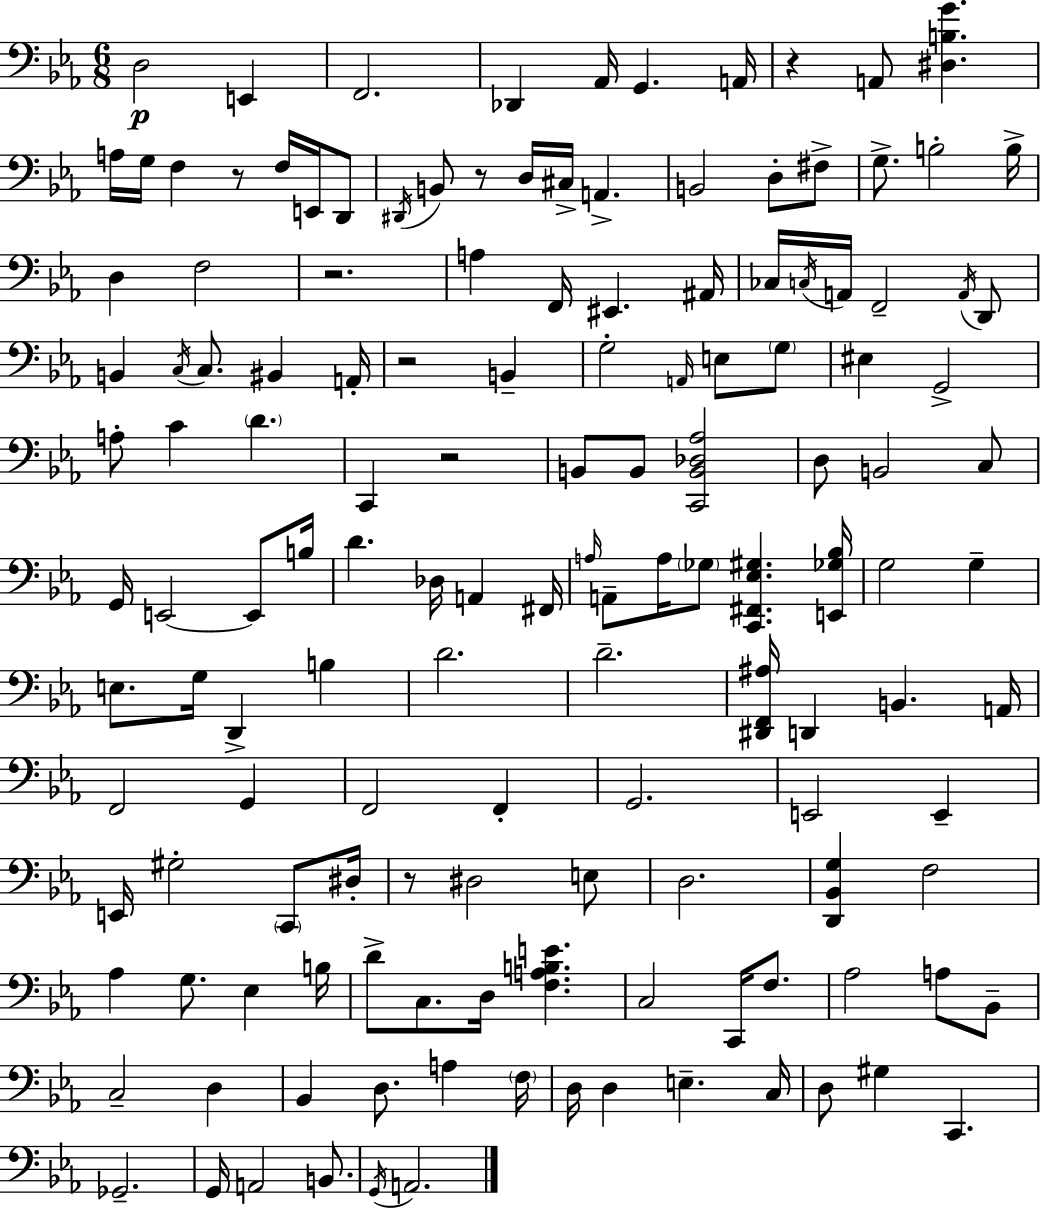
X:1
T:
M:6/8
L:1/8
K:Eb clef=bass
!p!D,4 =E,,2 | F,,6 | _D,,2 A,,/2 G,,3 =A,,/2 | z2 =A,, [^D,=B,G]3 |
=A,/2 G,/2 F,2 z F,/2 =E,,/2 D,, | {/^D,,/2} =B,, z =D,/2 !accent!^C,/2 !accent!=A,,3 | =B,,4 .D, !accent!^F, | !accent!G,3/2 .=B,4 !accent!=B,/2 |
D,2 F,4 | z6 | =A,2 F,,/2 ^E,,3 ^A,,/2 | _C,/2 {/=C,/2} =A,,/2 !tenuto!F,,4 {/=A,,/2} D,, |
=B,,2 {/C,/2} C,3/2 ^B,,2 .=A,,/2 | z4 !tenuto!=B,,2 | .G,4 {=A,,/2} =E, G, | ^E,2 !accent!G,,4 |
.=A, C2 D3 | C,,2 z4 | =B,, =B,, [C,,=B,,_D,A,]4 | D, =B,,4 C, |
G,,/2 =E,,4- =E,, =B,/2 | D3 _D,/2 =A,,2 ^F,,/2 | {=A,/2} !tenuto!=A,, =A,/2 _G, [C,,^F,,E,^G,]3 [=E,,_G,B,]/2 | G,4 !tenuto!G,2 |
=E,3/2 G,/2 !accent!D,,2 =B,2 | D6 | !tenuto!D6 | [^D,,F,,^A,]/2 =D,,2 =B,,3 =A,,/2 |
F,,4 G,,2 | F,,4 .F,,2 | G,,6 | =E,,4 !tenuto!=E,,2 |
=E,,/2 .^G,4 C,, .^D,/2 | z ^D,4 =E, | D,6 | [D,,B,,G,]2 F,4 |
A,2 G,3/2 E,2 =B,/2 | !accent!D C,3/2 D,/2 [F,=A,=B,=E]3 | C,4 C,,/2 F,3/2 | A,4 =A, !tenuto!B,, |
!tenuto!C,4 D,2 | B,,2 D,3/2 =A,2 F,/2 | D,/2 D,2 !tenuto!=E,3 C,/2 | D, ^G,2 C,,3 |
!tenuto!_G,,6 | G,,/2 =A,,4 =B,,3/2 | {/G,,/2} =A,,6 |]